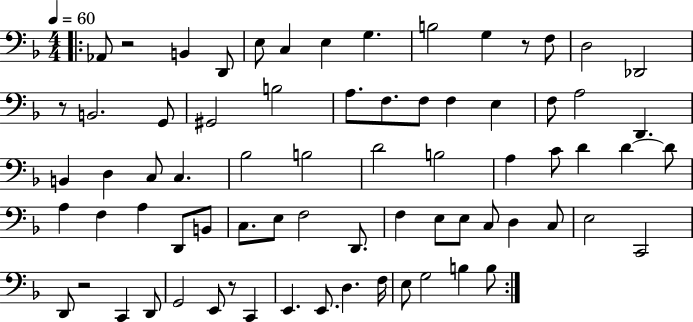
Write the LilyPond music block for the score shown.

{
  \clef bass
  \numericTimeSignature
  \time 4/4
  \key f \major
  \tempo 4 = 60
  \repeat volta 2 { \bar ".|:" aes,8 r2 b,4 d,8 | e8 c4 e4 g4. | b2 g4 r8 f8 | d2 des,2 | \break r8 b,2. g,8 | gis,2 b2 | a8. f8. f8 f4 e4 | f8 a2 d,4. | \break b,4 d4 c8 c4. | bes2 b2 | d'2 b2 | a4 c'8 d'4 d'4~ d'8 | \break a4 f4 a4 d,8 b,8 | c8. e8 f2 d,8. | f4 e8 e8 c8 d4 c8 | e2 c,2 | \break d,8 r2 c,4 d,8 | g,2 e,8 r8 c,4 | e,4. e,8. d4. f16 | e8 g2 b4 b8 | \break }
}